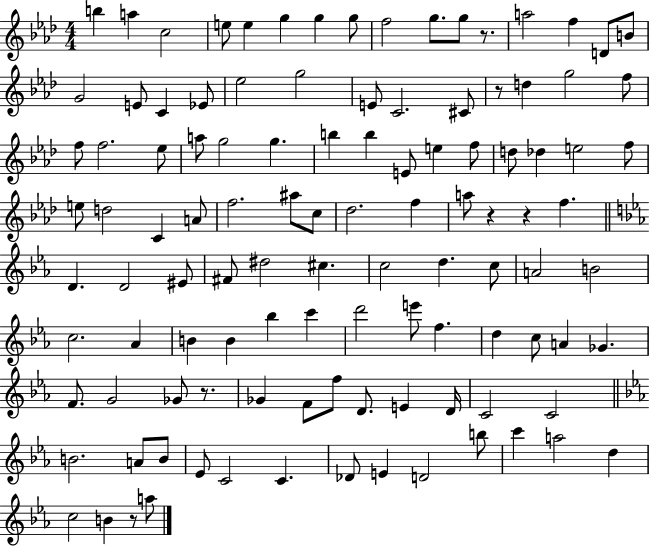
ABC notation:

X:1
T:
M:4/4
L:1/8
K:Ab
=b2 =a2 c4 | =e =e2 g2 g2 g | f4 g3/2 g z3/2 | =a4 f2 =D =B |
G4 =E C2 _E | e4 g4 | =E C6 ^C | z =d2 g4 f |
f f6 e | =a g4 g3 | =b2 =b2 =E =e2 f | =d _d2 =e4 f |
=e =d4 C2 =A | f6 ^a c | d6 f2 | =a z2 z2 f3 ||
K:Cm
D3 D4 ^E | ^F ^d4 ^c3 | c4 d3 c | =A4 =B4 |
c6 A2 | =B2 =B2 _b2 c'2 | d'4 =e' f3 | d2 c =A2 _G3 |
F3/2 G4 _G z3/2 | _G2 F f D3/2 =E2 D/2 | C4 C4 ||
K:Eb
=B6 =A =B | E C4 C3 | _D =E2 =D4 =b | c'2 =a4 d2 |
c4 =B2 z =a |]